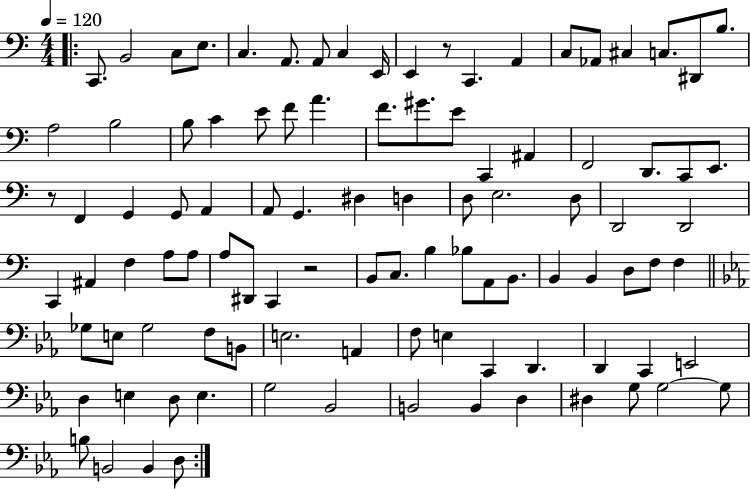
{
  \clef bass
  \numericTimeSignature
  \time 4/4
  \key c \major
  \tempo 4 = 120
  \repeat volta 2 { \bar ".|:" c,8. b,2 c8 e8. | c4. a,8. a,8 c4 e,16 | e,4 r8 c,4. a,4 | c8 aes,8 cis4 c8. dis,8 b8. | \break a2 b2 | b8 c'4 e'8 f'8 a'4. | f'8. gis'8. e'8 c,4 ais,4 | f,2 d,8. c,8 e,8. | \break r8 f,4 g,4 g,8 a,4 | a,8 g,4. dis4 d4 | d8 e2. d8 | d,2 d,2 | \break c,4 ais,4 f4 a8 a8 | a8 dis,8 c,4 r2 | b,8 c8. b4 bes8 a,8 b,8. | b,4 b,4 d8 f8 f4 | \break \bar "||" \break \key c \minor ges8 e8 ges2 f8 b,8 | e2. a,4 | f8 e4 c,4 d,4. | d,4 c,4 e,2 | \break d4 e4 d8 e4. | g2 bes,2 | b,2 b,4 d4 | dis4 g8 g2~ g8 | \break b8 b,2 b,4 d8 | }
}